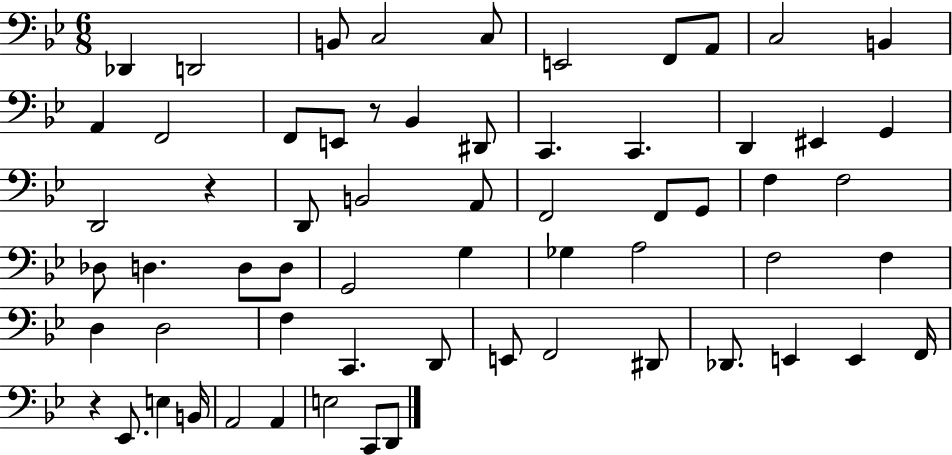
{
  \clef bass
  \numericTimeSignature
  \time 6/8
  \key bes \major
  des,4 d,2 | b,8 c2 c8 | e,2 f,8 a,8 | c2 b,4 | \break a,4 f,2 | f,8 e,8 r8 bes,4 dis,8 | c,4. c,4. | d,4 eis,4 g,4 | \break d,2 r4 | d,8 b,2 a,8 | f,2 f,8 g,8 | f4 f2 | \break des8 d4. d8 d8 | g,2 g4 | ges4 a2 | f2 f4 | \break d4 d2 | f4 c,4. d,8 | e,8 f,2 dis,8 | des,8. e,4 e,4 f,16 | \break r4 ees,8. e4 b,16 | a,2 a,4 | e2 c,8 d,8 | \bar "|."
}